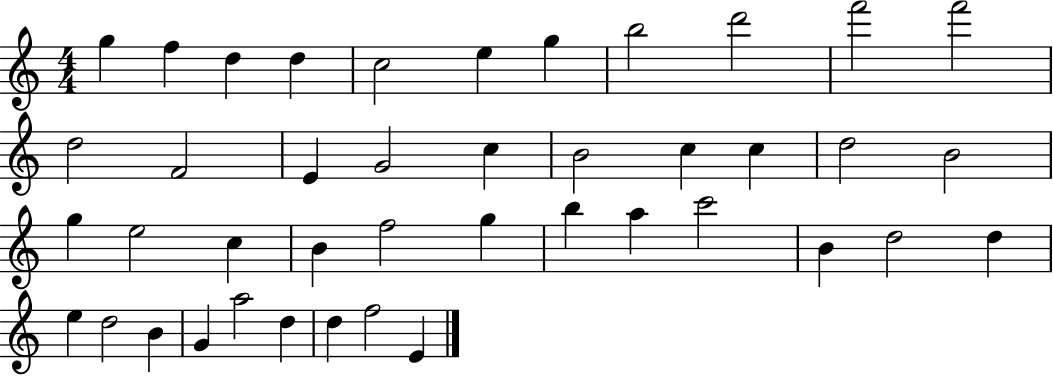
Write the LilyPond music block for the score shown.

{
  \clef treble
  \numericTimeSignature
  \time 4/4
  \key c \major
  g''4 f''4 d''4 d''4 | c''2 e''4 g''4 | b''2 d'''2 | f'''2 f'''2 | \break d''2 f'2 | e'4 g'2 c''4 | b'2 c''4 c''4 | d''2 b'2 | \break g''4 e''2 c''4 | b'4 f''2 g''4 | b''4 a''4 c'''2 | b'4 d''2 d''4 | \break e''4 d''2 b'4 | g'4 a''2 d''4 | d''4 f''2 e'4 | \bar "|."
}